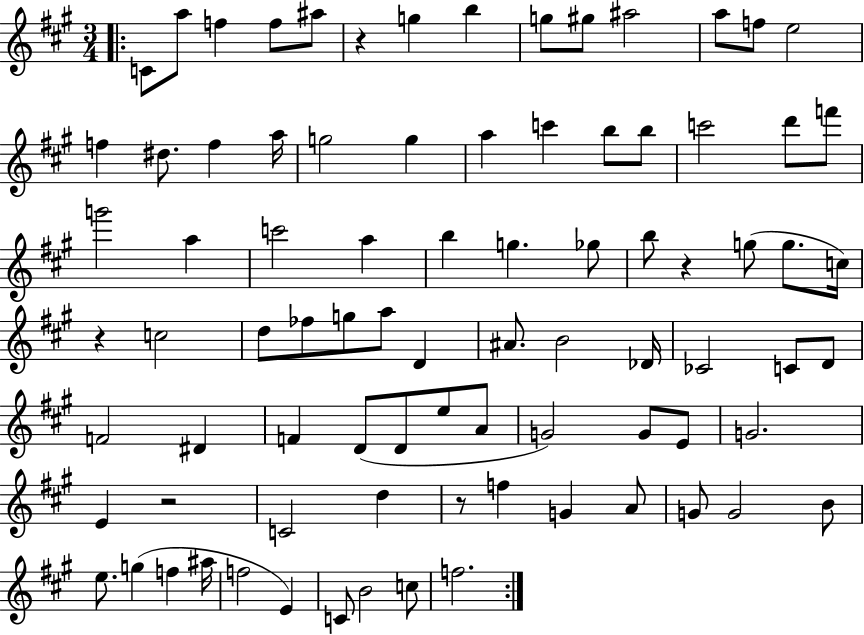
X:1
T:
M:3/4
L:1/8
K:A
|: =C a =f2 =f ^a | z2 =g2 b2 | =g ^g ^a4 | a =f e4 |
=f2 ^d3/2 =f2 a/2 | =g4 =g2 | a2 =c'2 b b | =c'4 d' =f' |
=g'4 a2 | =c'4 a2 | b2 =g3 _g | b z2 (=g =g3/2 =c/2) |
z2 =c4 | d _f =g a D2 | ^A3/2 B4 _D/2 | _C4 =C D |
=F4 ^D2 | =F2 (D D e A | =G4) =G E | =G6 |
E2 z4 | =C4 d2 | z =f2 =G2 A | =G =G4 B |
e3/2 (=g2 =f2 ^a/2 | =f4 E2) | =C B4 =c | =f6 :|